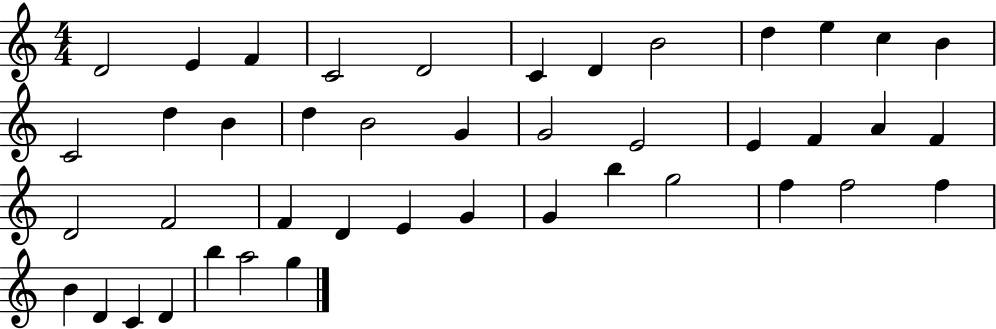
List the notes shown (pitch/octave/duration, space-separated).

D4/h E4/q F4/q C4/h D4/h C4/q D4/q B4/h D5/q E5/q C5/q B4/q C4/h D5/q B4/q D5/q B4/h G4/q G4/h E4/h E4/q F4/q A4/q F4/q D4/h F4/h F4/q D4/q E4/q G4/q G4/q B5/q G5/h F5/q F5/h F5/q B4/q D4/q C4/q D4/q B5/q A5/h G5/q